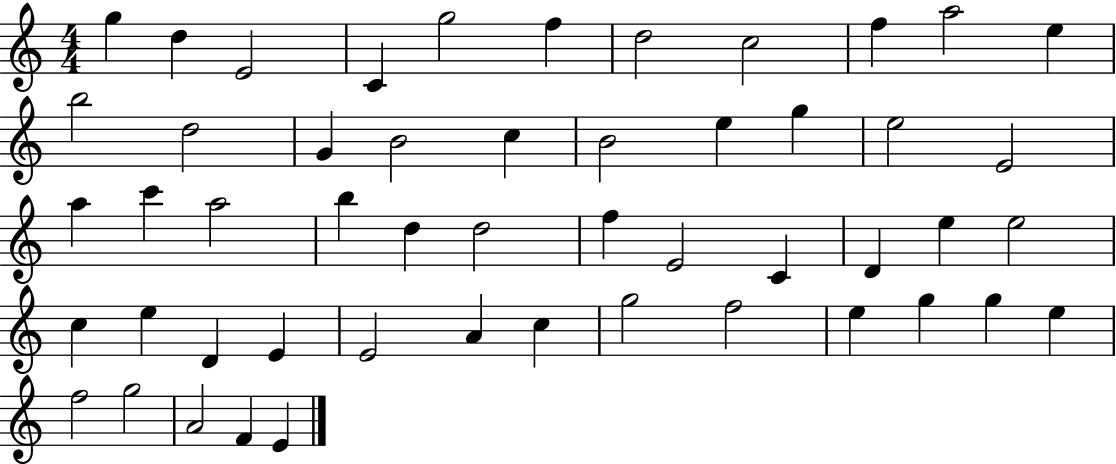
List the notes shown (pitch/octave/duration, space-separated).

G5/q D5/q E4/h C4/q G5/h F5/q D5/h C5/h F5/q A5/h E5/q B5/h D5/h G4/q B4/h C5/q B4/h E5/q G5/q E5/h E4/h A5/q C6/q A5/h B5/q D5/q D5/h F5/q E4/h C4/q D4/q E5/q E5/h C5/q E5/q D4/q E4/q E4/h A4/q C5/q G5/h F5/h E5/q G5/q G5/q E5/q F5/h G5/h A4/h F4/q E4/q